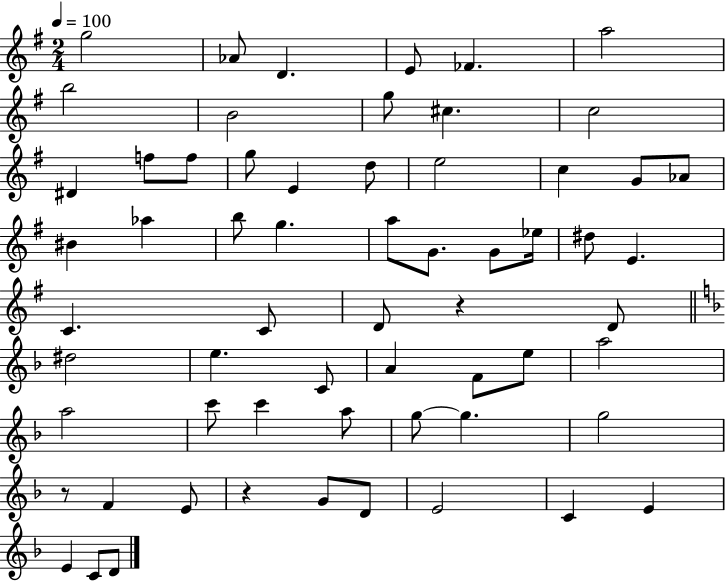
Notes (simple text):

G5/h Ab4/e D4/q. E4/e Fb4/q. A5/h B5/h B4/h G5/e C#5/q. C5/h D#4/q F5/e F5/e G5/e E4/q D5/e E5/h C5/q G4/e Ab4/e B#4/q Ab5/q B5/e G5/q. A5/e G4/e. G4/e Eb5/s D#5/e E4/q. C4/q. C4/e D4/e R/q D4/e D#5/h E5/q. C4/e A4/q F4/e E5/e A5/h A5/h C6/e C6/q A5/e G5/e G5/q. G5/h R/e F4/q E4/e R/q G4/e D4/e E4/h C4/q E4/q E4/q C4/e D4/e